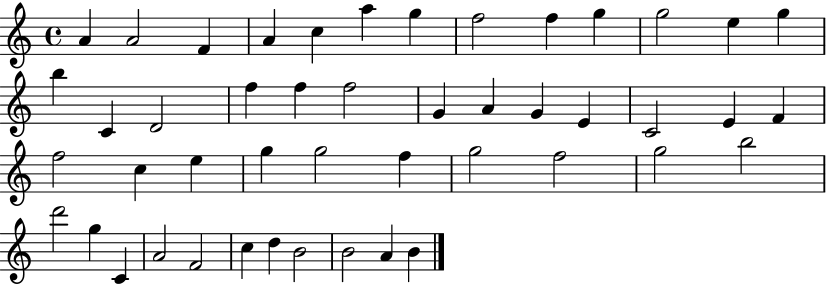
A4/q A4/h F4/q A4/q C5/q A5/q G5/q F5/h F5/q G5/q G5/h E5/q G5/q B5/q C4/q D4/h F5/q F5/q F5/h G4/q A4/q G4/q E4/q C4/h E4/q F4/q F5/h C5/q E5/q G5/q G5/h F5/q G5/h F5/h G5/h B5/h D6/h G5/q C4/q A4/h F4/h C5/q D5/q B4/h B4/h A4/q B4/q